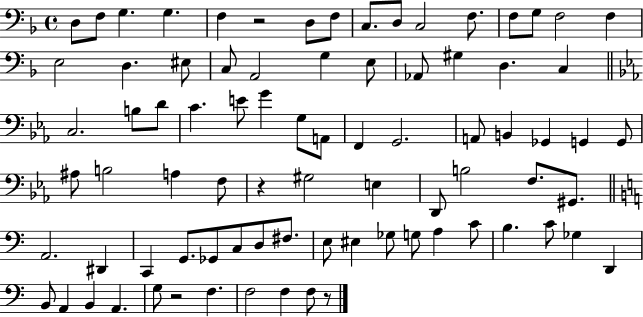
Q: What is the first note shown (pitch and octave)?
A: D3